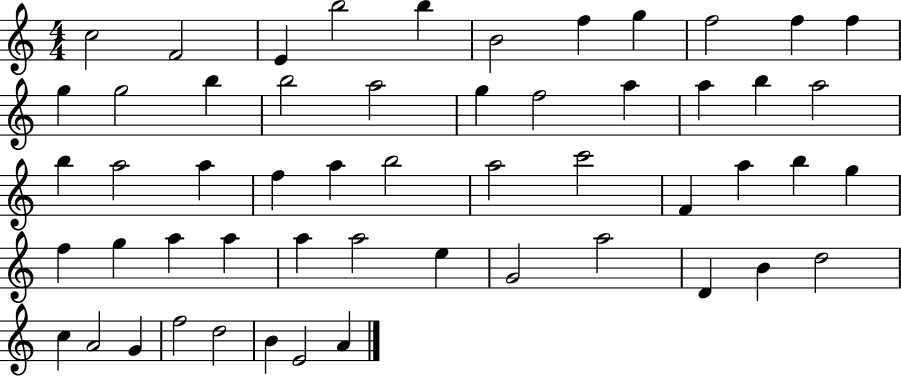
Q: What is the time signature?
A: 4/4